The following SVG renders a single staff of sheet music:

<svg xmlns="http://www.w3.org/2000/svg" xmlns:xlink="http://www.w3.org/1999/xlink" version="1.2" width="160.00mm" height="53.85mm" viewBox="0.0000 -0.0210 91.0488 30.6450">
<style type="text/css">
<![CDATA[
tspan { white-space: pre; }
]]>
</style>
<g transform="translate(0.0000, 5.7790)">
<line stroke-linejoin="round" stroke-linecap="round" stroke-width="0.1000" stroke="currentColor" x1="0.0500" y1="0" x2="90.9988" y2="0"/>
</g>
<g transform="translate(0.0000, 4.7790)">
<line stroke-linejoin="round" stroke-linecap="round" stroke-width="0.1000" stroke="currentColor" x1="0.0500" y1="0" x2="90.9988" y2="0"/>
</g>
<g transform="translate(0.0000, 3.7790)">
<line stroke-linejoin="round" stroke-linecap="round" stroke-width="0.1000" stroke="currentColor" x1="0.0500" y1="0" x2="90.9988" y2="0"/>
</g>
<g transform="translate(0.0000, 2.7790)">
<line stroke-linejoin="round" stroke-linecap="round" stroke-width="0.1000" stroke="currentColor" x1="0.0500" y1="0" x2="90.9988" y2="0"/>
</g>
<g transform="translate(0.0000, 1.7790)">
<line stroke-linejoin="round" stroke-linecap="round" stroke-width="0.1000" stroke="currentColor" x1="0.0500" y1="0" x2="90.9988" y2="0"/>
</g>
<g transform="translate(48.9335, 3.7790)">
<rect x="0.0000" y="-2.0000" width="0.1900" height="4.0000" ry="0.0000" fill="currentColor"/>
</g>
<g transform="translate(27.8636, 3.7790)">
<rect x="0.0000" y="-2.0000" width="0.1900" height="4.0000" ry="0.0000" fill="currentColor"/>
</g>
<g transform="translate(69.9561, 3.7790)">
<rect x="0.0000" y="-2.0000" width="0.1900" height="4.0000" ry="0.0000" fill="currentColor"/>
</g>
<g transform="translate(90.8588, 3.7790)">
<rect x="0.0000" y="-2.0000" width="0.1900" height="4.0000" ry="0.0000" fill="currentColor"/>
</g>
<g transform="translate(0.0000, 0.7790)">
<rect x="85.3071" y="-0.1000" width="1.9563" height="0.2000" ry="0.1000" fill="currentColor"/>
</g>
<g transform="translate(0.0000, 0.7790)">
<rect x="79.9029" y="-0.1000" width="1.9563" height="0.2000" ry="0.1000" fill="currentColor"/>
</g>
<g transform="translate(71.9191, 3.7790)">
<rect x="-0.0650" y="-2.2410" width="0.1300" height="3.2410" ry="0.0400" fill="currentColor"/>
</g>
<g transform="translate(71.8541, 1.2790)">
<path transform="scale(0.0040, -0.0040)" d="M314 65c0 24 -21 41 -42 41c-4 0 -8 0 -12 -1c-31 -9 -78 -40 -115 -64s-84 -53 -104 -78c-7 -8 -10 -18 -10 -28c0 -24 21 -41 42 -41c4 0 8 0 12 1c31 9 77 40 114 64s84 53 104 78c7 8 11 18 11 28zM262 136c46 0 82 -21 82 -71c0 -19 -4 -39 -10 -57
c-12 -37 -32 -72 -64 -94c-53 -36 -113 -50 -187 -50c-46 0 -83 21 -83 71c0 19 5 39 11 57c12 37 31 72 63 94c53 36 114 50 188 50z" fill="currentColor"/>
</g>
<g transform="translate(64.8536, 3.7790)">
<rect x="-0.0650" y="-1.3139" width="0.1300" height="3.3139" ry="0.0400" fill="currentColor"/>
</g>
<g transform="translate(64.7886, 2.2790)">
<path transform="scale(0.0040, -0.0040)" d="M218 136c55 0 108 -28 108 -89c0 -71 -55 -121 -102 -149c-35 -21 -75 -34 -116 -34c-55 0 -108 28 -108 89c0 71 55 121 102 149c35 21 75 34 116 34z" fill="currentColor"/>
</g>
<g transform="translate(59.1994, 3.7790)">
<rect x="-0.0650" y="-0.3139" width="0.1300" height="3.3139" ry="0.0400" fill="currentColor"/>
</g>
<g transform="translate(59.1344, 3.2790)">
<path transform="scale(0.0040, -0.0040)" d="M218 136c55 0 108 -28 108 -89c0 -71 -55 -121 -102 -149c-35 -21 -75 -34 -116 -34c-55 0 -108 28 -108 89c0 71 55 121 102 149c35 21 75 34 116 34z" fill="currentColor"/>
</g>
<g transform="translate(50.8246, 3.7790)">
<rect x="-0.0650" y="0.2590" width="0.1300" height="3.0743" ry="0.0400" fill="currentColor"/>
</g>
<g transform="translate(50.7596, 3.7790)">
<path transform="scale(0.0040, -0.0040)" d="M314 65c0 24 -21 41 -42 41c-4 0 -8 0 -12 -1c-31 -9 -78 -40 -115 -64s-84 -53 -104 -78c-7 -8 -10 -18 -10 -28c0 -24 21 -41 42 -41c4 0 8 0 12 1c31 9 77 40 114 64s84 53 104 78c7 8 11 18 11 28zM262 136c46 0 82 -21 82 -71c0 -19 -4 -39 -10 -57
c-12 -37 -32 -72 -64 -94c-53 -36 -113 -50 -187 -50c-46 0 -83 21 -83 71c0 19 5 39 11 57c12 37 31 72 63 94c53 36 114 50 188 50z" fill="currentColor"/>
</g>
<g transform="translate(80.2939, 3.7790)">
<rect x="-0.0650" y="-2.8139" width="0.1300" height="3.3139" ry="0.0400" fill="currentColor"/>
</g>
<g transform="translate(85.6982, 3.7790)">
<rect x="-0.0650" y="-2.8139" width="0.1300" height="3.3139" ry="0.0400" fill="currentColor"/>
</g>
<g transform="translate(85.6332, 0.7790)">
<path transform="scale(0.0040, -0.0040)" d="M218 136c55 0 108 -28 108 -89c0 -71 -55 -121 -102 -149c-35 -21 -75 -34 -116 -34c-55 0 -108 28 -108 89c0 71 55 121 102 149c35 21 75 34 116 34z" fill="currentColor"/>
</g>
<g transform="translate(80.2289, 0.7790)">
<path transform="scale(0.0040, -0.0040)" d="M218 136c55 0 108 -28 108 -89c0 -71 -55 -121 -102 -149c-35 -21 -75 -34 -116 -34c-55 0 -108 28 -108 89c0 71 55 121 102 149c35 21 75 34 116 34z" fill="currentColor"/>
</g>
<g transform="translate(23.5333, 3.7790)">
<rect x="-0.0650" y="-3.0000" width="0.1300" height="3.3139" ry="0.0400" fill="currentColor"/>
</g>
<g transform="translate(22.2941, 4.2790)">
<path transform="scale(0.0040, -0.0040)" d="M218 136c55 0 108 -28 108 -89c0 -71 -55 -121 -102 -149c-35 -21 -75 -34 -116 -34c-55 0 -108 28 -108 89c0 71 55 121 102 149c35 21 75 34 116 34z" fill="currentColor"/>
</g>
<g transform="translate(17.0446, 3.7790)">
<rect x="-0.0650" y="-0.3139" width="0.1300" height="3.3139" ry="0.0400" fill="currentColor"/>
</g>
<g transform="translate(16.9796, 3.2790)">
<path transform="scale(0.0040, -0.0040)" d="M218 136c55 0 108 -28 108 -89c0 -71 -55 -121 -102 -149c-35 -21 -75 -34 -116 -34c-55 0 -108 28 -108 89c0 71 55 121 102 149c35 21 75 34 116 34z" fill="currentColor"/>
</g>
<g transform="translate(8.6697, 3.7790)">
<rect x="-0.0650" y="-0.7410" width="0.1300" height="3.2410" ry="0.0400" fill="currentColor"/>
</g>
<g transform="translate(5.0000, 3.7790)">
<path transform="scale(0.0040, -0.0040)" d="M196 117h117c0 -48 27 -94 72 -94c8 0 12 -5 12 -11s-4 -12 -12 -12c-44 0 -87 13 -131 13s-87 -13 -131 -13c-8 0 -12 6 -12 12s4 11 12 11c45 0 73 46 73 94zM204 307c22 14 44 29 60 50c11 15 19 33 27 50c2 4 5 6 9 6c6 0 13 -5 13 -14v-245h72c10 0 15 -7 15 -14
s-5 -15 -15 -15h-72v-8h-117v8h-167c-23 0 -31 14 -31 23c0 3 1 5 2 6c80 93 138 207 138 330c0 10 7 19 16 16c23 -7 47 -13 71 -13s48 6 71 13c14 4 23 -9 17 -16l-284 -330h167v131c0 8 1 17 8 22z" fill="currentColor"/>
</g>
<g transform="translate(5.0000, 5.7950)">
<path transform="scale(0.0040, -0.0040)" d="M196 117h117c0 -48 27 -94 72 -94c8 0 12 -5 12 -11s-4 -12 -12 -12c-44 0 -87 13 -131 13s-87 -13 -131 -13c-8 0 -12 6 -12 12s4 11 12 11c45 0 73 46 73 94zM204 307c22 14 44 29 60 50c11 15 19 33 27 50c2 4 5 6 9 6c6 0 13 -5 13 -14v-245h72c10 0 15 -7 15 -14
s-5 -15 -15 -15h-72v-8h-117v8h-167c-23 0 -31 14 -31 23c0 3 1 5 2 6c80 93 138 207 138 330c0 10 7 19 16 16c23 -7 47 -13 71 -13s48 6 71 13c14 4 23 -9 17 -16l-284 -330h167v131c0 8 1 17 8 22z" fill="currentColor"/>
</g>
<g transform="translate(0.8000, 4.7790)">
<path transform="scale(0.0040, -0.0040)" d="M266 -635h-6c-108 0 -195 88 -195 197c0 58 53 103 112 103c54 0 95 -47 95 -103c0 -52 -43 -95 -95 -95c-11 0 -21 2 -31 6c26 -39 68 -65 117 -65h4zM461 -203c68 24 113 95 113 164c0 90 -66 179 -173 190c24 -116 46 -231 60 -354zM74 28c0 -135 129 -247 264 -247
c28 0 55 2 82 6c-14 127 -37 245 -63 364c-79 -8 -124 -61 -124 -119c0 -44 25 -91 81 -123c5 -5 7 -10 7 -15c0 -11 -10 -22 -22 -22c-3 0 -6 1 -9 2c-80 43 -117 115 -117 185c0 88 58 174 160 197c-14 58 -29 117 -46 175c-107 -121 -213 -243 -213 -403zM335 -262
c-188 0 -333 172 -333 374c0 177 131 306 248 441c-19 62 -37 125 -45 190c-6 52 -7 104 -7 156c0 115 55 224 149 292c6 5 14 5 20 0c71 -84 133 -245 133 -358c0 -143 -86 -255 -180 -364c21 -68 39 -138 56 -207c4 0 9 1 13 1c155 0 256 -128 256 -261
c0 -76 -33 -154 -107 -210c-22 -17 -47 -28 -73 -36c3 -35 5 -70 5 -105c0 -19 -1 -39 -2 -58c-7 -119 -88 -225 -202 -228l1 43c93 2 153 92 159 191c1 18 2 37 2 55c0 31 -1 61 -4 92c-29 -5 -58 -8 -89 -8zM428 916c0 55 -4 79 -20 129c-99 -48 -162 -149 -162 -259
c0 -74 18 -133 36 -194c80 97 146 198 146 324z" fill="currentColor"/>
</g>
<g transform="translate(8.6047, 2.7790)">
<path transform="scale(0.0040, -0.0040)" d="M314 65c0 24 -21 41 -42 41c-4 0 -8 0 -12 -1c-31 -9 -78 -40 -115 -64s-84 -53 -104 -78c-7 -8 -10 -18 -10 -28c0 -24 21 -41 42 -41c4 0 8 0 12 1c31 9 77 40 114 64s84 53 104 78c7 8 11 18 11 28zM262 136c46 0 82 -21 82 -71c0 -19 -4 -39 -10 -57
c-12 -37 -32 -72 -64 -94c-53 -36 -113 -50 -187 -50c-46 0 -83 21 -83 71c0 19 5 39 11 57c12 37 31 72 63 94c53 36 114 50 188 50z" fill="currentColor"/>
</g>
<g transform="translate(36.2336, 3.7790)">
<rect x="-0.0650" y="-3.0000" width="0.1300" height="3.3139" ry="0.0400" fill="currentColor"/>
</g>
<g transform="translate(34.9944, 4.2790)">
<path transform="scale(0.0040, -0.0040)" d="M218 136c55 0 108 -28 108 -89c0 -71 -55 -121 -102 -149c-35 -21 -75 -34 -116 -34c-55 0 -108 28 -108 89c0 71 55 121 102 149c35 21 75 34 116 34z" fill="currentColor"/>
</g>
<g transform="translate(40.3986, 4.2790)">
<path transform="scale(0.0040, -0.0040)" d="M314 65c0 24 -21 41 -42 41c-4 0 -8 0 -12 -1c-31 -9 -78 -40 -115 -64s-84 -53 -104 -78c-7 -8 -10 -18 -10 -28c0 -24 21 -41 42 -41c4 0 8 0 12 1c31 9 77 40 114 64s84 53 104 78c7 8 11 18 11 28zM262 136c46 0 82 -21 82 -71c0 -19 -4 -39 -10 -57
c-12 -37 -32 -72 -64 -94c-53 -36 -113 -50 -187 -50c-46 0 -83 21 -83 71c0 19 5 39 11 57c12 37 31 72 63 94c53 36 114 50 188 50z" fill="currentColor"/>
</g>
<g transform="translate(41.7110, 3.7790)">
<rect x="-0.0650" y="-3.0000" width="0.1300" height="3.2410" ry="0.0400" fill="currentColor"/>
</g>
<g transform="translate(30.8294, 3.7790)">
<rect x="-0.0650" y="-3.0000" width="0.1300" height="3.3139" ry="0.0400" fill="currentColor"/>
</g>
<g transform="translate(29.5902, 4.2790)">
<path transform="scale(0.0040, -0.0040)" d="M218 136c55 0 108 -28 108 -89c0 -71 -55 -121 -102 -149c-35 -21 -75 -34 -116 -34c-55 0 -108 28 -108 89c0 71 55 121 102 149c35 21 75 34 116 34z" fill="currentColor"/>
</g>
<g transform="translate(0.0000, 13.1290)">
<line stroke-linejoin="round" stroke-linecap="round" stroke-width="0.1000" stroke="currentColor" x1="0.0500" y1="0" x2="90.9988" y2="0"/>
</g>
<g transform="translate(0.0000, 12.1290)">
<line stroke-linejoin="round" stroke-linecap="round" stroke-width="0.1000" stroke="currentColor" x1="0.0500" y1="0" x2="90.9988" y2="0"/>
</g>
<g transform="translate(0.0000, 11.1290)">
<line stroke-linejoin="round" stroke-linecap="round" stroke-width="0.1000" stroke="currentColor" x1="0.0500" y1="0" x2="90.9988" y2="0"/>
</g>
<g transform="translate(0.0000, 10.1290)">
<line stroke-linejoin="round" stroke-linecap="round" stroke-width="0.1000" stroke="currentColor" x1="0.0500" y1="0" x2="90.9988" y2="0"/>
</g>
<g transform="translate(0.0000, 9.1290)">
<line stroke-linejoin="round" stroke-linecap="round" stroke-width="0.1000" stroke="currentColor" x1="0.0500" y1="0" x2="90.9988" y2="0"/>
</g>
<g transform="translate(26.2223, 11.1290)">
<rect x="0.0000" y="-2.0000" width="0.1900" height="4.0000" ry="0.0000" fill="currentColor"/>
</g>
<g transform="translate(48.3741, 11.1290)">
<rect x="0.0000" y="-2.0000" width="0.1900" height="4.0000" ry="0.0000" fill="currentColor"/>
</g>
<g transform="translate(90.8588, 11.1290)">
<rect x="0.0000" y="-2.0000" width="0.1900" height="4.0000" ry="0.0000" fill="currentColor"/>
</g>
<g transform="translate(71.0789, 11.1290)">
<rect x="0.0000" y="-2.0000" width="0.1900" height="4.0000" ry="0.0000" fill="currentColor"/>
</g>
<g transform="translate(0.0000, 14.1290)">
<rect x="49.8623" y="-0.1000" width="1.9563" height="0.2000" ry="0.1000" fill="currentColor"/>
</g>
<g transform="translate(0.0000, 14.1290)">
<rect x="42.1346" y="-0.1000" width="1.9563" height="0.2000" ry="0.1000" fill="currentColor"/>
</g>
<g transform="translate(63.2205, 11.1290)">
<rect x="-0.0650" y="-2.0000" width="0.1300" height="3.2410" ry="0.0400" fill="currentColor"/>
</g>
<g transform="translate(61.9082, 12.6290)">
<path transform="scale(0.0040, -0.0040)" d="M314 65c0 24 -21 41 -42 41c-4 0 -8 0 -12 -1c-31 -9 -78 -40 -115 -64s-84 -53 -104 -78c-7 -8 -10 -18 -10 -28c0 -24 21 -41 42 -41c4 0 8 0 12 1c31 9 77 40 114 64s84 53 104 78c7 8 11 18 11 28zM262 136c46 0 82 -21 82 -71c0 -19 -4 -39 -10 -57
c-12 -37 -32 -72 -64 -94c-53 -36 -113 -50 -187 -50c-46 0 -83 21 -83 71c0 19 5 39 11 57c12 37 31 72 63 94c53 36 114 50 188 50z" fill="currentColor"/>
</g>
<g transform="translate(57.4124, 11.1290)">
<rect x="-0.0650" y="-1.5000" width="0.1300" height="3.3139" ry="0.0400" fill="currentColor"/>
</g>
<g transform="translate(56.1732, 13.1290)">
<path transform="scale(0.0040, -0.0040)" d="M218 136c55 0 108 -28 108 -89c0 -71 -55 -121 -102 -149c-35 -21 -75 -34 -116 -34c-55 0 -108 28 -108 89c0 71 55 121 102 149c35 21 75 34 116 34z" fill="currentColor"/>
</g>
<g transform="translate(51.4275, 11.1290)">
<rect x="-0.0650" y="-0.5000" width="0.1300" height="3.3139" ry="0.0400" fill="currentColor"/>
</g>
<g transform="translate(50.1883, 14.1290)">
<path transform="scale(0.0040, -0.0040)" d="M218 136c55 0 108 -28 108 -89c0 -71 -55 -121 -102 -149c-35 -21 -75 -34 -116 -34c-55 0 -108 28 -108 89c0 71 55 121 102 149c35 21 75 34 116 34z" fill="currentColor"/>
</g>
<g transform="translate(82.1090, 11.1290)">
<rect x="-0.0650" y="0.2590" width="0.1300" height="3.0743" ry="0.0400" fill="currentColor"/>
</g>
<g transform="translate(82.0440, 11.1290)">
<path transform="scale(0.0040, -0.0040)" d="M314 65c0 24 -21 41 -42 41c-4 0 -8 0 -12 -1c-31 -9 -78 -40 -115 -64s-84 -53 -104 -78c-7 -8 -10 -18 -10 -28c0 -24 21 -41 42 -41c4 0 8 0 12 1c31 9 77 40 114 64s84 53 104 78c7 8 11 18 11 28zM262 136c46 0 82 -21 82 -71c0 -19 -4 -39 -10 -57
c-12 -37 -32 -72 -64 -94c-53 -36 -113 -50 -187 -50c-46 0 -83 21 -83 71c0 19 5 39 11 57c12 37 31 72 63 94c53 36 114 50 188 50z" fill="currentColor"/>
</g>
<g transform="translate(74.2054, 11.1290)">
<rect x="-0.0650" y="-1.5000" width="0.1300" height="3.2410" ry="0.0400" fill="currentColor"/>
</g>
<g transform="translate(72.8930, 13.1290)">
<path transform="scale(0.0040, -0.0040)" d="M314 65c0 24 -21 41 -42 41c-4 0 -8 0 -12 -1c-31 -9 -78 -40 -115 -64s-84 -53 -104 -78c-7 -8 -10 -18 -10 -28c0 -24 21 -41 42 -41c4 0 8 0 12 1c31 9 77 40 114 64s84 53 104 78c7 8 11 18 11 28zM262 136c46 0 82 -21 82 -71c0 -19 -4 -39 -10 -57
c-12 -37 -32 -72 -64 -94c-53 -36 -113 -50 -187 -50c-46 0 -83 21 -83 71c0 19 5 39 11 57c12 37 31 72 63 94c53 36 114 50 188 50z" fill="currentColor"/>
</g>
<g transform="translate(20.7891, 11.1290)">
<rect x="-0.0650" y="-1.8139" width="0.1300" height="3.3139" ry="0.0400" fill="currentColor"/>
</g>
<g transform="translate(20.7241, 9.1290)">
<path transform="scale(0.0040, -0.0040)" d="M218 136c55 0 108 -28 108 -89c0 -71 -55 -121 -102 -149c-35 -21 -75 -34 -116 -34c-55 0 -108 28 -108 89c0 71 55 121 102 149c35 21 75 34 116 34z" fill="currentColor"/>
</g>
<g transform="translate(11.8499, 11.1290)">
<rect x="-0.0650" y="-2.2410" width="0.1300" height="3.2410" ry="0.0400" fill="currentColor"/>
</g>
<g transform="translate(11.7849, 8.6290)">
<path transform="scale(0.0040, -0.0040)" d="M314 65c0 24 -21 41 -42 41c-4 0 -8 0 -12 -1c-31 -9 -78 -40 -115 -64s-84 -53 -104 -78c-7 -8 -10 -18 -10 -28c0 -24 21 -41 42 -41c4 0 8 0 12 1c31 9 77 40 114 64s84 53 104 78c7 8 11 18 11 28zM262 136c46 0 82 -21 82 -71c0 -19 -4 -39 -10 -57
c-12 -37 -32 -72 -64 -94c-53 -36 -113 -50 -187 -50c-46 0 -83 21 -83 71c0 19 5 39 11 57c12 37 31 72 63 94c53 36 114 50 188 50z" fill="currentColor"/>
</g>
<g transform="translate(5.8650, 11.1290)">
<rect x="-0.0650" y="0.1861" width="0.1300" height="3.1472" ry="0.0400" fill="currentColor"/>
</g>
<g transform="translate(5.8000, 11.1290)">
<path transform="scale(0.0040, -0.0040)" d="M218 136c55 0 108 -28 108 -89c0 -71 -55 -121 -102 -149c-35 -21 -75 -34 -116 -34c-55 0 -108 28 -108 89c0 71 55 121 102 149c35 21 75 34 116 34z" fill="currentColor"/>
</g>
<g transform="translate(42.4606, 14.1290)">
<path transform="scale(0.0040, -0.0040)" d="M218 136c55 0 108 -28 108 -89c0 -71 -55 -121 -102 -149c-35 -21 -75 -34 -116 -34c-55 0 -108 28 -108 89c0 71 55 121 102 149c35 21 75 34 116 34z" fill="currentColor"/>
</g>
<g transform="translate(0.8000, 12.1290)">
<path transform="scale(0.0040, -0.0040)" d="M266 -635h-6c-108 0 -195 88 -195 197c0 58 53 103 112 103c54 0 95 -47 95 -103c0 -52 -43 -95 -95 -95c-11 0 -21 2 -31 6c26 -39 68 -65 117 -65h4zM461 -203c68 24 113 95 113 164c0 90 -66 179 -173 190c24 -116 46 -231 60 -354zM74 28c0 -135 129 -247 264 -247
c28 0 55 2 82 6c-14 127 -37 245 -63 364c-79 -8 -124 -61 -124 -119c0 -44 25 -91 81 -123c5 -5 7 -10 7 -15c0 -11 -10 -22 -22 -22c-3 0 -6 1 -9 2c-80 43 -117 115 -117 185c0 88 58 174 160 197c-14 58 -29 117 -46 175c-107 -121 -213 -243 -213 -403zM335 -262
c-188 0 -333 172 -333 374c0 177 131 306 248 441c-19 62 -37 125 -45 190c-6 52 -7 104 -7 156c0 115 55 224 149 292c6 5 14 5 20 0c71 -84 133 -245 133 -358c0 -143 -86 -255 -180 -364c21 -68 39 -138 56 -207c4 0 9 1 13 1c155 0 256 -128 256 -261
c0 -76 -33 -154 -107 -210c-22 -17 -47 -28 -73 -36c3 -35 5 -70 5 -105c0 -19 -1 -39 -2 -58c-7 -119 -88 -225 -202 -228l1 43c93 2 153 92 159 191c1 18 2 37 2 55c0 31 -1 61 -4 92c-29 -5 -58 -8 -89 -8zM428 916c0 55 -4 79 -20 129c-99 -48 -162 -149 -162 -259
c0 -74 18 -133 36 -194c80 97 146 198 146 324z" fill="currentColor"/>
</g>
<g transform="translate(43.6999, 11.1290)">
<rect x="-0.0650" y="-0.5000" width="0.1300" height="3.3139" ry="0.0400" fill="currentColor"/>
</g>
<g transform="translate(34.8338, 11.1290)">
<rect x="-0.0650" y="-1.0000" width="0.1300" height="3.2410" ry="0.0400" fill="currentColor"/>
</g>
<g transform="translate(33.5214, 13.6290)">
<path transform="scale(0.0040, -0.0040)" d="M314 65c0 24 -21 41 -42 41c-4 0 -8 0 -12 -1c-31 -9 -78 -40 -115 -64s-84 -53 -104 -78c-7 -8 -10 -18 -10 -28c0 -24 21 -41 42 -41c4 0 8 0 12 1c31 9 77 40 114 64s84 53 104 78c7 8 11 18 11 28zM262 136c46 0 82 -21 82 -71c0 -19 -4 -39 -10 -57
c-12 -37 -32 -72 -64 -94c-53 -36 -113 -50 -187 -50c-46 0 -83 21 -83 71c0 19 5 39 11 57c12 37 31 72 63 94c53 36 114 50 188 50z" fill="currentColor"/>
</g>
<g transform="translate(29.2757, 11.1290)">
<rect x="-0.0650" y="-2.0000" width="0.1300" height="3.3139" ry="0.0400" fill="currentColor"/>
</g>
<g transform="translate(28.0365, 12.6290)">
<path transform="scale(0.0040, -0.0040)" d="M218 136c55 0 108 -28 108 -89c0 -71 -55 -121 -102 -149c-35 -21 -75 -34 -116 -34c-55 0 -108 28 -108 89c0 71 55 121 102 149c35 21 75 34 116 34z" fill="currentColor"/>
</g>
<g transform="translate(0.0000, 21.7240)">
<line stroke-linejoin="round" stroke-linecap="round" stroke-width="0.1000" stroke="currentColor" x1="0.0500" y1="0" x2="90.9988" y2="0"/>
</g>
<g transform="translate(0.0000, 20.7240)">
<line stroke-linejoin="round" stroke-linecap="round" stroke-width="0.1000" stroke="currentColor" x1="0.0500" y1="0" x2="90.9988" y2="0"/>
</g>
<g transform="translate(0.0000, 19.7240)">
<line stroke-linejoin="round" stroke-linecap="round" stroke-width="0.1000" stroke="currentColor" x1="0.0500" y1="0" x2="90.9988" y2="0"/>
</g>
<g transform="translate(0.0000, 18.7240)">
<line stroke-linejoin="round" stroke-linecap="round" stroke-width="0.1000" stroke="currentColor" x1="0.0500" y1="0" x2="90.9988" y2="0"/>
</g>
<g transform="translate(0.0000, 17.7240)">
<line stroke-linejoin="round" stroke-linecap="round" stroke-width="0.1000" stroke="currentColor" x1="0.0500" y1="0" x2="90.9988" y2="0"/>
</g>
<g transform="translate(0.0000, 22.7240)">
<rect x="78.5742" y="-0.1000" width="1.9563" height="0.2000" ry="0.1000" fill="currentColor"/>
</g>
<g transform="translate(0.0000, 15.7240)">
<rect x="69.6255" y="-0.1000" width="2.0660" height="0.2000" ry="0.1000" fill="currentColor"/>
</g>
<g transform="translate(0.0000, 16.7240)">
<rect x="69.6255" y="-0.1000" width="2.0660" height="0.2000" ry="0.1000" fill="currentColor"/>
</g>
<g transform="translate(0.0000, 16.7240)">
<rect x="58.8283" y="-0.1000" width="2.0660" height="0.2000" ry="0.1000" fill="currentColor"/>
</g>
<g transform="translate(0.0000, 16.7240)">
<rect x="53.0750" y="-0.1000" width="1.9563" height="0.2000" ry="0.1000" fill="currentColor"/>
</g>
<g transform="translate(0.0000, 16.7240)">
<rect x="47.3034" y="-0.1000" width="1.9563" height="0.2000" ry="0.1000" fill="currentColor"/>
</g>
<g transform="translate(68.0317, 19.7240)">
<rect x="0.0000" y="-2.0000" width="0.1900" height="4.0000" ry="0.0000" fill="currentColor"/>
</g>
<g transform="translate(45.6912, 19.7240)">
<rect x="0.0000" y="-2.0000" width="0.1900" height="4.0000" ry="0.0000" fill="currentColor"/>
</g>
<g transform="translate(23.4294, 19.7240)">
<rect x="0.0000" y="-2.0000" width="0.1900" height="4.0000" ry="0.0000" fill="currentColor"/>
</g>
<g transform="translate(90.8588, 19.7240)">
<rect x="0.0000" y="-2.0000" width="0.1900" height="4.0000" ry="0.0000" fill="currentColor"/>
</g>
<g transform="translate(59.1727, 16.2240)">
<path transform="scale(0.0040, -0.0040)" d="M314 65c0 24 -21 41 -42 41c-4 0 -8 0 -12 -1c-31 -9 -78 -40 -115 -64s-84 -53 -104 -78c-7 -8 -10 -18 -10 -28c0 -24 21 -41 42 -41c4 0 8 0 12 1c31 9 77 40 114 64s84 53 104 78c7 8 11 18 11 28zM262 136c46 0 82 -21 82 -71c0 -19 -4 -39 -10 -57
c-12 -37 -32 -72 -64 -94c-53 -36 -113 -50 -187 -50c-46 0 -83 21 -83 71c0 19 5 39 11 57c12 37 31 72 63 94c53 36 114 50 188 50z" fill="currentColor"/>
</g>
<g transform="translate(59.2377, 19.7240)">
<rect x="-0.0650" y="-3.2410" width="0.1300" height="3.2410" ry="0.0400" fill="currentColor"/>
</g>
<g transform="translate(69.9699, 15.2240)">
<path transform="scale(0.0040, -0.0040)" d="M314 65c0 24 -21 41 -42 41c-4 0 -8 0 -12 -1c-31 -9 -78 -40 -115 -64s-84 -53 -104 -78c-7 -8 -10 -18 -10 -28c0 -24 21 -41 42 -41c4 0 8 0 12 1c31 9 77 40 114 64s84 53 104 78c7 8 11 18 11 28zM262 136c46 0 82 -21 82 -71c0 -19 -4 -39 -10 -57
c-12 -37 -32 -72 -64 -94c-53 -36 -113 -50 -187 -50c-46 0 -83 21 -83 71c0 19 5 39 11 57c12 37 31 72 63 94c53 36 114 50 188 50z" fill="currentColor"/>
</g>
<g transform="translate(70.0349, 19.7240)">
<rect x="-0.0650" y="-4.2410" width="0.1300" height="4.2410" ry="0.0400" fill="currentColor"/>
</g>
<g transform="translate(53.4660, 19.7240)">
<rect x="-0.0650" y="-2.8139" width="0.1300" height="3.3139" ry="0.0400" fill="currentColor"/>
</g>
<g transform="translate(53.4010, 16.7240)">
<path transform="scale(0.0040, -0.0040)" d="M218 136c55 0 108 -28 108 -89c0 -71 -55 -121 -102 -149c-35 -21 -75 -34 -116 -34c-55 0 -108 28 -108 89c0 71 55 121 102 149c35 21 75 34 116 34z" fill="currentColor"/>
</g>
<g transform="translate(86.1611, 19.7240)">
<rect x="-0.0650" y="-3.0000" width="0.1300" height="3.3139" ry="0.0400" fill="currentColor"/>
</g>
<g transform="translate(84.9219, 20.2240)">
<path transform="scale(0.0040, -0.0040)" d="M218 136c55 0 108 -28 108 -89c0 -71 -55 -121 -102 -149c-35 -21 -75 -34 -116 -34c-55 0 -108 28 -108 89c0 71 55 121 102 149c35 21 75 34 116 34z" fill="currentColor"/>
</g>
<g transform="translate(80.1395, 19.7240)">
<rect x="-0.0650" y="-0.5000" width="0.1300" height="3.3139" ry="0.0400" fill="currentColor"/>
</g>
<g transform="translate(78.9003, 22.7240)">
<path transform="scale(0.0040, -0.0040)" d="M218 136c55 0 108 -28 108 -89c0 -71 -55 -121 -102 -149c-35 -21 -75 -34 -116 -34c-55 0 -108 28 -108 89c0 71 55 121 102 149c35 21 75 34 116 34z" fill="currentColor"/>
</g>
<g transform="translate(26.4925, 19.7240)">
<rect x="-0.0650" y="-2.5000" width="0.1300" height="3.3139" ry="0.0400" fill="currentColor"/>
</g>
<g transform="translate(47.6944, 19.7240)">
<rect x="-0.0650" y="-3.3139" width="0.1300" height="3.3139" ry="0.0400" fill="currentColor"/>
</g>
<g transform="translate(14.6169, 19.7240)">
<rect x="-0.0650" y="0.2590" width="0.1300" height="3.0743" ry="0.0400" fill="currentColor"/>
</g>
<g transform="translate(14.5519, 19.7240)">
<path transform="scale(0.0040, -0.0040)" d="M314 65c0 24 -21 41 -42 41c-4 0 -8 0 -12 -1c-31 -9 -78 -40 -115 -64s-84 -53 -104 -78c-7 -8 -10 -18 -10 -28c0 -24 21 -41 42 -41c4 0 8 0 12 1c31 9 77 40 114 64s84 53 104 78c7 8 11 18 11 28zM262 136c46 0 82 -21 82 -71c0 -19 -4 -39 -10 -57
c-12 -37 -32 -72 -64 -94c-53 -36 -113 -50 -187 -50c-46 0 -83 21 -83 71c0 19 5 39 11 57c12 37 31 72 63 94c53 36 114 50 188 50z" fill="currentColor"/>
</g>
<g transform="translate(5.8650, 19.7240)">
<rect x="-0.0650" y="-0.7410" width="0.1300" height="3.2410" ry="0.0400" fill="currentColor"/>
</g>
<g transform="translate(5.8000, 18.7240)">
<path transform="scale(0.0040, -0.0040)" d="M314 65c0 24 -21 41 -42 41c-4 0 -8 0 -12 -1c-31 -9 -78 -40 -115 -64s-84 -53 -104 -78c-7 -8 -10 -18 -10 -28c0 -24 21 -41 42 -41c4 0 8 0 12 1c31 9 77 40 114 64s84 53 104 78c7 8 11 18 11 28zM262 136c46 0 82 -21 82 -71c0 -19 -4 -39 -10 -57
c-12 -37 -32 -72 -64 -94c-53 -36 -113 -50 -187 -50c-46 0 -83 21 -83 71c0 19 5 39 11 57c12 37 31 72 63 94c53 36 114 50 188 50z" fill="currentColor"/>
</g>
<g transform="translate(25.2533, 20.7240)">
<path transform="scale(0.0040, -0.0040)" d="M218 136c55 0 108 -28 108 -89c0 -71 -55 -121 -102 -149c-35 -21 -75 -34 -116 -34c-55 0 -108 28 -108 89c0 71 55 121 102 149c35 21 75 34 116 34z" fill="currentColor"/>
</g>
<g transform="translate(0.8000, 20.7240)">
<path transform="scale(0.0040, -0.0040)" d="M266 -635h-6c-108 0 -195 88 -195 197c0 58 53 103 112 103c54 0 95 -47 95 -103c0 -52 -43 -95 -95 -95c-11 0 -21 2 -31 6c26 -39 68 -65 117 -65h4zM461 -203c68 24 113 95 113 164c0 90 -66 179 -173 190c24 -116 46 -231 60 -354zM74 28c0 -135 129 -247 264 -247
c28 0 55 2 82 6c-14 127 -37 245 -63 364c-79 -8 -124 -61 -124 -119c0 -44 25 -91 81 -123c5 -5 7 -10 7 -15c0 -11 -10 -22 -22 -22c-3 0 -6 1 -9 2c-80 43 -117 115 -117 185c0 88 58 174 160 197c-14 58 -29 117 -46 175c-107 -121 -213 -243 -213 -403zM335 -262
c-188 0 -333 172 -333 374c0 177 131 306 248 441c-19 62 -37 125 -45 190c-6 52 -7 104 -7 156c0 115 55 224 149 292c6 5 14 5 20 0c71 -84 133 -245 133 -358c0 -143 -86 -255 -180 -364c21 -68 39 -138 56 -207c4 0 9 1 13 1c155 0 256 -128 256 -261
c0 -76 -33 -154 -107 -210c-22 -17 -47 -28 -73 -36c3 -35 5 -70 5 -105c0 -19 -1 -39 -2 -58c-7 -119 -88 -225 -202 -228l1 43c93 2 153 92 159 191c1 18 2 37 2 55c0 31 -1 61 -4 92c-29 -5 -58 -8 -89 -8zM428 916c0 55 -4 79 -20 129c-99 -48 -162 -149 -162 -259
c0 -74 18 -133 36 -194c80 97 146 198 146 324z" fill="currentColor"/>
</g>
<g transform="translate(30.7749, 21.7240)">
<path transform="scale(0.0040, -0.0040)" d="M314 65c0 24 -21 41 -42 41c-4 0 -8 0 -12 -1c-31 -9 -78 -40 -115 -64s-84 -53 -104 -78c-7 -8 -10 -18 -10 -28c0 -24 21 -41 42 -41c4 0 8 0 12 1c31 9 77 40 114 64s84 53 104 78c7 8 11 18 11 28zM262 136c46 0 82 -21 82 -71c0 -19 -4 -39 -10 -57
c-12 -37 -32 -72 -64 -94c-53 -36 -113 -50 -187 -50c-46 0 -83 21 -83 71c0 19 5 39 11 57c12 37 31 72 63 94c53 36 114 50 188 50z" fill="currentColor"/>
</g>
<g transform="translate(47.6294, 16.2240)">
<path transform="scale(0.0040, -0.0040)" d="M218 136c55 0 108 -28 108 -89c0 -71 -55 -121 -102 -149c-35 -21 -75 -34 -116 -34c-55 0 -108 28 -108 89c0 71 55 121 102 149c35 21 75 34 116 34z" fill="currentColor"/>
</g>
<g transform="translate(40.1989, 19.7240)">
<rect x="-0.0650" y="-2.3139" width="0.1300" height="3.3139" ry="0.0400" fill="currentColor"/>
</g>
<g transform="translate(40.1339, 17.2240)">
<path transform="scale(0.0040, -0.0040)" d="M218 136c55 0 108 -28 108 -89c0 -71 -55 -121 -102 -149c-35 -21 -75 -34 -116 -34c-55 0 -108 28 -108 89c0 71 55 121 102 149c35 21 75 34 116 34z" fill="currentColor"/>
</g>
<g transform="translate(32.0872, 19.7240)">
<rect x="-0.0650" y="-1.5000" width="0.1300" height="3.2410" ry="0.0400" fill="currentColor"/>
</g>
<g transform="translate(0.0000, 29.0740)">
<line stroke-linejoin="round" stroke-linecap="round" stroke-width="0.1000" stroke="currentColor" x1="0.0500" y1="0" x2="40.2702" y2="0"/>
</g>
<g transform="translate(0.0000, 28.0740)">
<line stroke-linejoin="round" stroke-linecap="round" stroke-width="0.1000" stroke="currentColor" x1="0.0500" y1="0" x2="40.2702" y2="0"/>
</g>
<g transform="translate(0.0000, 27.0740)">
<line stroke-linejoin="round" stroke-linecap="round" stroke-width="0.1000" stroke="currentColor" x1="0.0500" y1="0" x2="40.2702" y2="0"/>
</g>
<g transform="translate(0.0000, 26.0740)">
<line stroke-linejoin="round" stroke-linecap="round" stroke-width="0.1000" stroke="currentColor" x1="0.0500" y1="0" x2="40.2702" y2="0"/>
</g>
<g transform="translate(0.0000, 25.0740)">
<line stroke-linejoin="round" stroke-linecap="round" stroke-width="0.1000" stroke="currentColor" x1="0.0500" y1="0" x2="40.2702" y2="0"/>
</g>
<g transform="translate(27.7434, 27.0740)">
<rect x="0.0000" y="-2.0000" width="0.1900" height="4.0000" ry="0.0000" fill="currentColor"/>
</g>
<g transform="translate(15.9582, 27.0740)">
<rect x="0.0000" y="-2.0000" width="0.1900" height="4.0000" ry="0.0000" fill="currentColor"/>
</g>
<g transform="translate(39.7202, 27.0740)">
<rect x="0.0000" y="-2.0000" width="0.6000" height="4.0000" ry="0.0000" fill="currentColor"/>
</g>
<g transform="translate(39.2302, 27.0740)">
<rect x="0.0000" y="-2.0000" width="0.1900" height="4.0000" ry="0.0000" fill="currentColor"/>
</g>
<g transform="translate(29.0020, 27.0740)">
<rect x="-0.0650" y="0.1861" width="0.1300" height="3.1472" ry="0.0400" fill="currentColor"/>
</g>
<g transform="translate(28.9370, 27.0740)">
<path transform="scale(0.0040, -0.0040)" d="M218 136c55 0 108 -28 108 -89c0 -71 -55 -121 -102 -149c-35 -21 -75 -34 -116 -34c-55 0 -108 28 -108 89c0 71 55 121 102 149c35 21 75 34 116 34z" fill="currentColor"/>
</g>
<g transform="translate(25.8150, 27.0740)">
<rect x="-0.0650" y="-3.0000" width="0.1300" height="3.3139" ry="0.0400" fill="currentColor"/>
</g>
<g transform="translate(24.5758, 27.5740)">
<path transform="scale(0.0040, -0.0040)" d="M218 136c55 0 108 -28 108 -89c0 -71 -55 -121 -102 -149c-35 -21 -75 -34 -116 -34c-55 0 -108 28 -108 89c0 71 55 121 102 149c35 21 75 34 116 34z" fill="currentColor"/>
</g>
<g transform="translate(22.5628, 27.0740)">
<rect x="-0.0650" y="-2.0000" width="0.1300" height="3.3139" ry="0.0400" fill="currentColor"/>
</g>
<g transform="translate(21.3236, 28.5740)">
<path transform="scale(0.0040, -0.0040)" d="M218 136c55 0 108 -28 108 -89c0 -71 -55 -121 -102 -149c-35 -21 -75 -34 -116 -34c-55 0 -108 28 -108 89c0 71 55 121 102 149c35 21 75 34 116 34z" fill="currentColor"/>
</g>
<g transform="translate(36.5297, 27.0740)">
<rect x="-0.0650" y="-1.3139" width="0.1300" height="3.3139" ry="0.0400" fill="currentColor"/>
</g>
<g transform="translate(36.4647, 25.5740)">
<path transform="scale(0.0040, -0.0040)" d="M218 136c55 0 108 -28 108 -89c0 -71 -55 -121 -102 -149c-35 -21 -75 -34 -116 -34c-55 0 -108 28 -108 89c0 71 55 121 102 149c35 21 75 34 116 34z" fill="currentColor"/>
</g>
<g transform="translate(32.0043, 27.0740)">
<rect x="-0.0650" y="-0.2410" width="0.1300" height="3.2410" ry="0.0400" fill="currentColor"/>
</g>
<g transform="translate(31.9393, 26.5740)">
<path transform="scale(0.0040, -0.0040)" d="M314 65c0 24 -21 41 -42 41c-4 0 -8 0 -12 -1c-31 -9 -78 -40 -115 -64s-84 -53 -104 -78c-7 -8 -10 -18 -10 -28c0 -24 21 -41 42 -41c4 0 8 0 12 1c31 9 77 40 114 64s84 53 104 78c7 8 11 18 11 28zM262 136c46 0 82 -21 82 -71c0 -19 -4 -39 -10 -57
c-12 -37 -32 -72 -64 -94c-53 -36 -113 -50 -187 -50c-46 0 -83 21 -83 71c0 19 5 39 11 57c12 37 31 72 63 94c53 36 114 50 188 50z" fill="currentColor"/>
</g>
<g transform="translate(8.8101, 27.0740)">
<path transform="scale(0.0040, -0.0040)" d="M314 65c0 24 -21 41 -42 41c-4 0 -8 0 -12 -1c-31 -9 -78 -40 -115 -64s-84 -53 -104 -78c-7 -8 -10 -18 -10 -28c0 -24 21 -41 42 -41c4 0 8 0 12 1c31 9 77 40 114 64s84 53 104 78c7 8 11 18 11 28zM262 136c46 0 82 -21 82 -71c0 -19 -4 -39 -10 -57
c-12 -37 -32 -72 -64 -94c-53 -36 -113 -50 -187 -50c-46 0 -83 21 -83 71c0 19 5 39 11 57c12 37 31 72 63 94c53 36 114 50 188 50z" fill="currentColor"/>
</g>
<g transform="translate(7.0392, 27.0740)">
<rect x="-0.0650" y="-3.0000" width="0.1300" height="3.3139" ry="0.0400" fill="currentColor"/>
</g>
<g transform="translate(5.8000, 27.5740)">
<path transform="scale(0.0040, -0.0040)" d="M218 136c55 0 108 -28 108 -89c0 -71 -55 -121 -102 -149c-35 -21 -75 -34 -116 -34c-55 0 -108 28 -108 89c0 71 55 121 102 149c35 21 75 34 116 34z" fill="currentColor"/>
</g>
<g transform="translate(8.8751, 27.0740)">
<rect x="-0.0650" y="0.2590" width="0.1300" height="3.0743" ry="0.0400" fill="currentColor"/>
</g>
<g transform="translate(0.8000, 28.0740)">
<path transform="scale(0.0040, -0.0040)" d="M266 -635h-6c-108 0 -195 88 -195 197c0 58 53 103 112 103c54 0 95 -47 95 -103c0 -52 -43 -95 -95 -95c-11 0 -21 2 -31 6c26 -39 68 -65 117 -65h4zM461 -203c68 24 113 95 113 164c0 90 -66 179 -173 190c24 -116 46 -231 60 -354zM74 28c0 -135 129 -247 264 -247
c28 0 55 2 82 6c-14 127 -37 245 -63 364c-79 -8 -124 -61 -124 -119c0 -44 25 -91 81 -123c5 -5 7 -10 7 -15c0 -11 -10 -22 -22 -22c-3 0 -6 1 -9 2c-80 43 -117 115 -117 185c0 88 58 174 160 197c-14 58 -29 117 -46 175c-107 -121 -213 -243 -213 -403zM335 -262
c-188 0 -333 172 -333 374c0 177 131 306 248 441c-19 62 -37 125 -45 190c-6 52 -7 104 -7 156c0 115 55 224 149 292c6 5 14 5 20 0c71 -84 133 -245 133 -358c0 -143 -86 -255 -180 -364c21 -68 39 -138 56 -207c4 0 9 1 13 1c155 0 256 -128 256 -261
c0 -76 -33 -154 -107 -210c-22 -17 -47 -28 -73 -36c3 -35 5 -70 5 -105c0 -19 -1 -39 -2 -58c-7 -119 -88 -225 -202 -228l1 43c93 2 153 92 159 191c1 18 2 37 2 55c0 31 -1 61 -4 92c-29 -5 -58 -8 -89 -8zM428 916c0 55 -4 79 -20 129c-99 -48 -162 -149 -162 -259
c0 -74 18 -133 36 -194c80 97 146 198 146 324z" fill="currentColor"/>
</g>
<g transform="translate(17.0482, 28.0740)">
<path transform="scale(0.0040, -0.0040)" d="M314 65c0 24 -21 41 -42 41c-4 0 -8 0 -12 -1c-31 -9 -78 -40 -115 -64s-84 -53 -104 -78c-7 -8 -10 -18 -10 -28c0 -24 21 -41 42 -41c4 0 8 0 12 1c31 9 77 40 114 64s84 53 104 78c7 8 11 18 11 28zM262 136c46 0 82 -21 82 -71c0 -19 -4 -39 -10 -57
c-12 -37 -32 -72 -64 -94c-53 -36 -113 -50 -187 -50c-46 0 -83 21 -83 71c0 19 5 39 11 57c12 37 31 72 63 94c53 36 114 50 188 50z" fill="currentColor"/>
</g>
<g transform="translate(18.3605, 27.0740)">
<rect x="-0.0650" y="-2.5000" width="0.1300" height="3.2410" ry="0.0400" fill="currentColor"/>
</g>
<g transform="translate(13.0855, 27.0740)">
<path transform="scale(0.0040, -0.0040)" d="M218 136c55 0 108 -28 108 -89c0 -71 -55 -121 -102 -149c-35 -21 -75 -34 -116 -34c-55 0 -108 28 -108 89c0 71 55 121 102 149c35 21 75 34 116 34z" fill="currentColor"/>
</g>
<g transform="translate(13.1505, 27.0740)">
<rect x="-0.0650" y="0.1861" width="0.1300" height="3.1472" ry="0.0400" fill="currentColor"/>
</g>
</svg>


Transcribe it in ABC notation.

X:1
T:
M:4/4
L:1/8
K:C
d4 c2 A2 | A2 A2 A4 | B4 c2 e2 | g4 a2 a2 |
B2 g4 f2 | F2 D4 C2 | C2 E2 F4 | E4 B4 |
d4 B4 | G2 E4 g2 | b2 a2 b4 | d'4 C2 A2 |
A2 B4 B2 | G4 F2 A2 | B2 c4 e2 |]